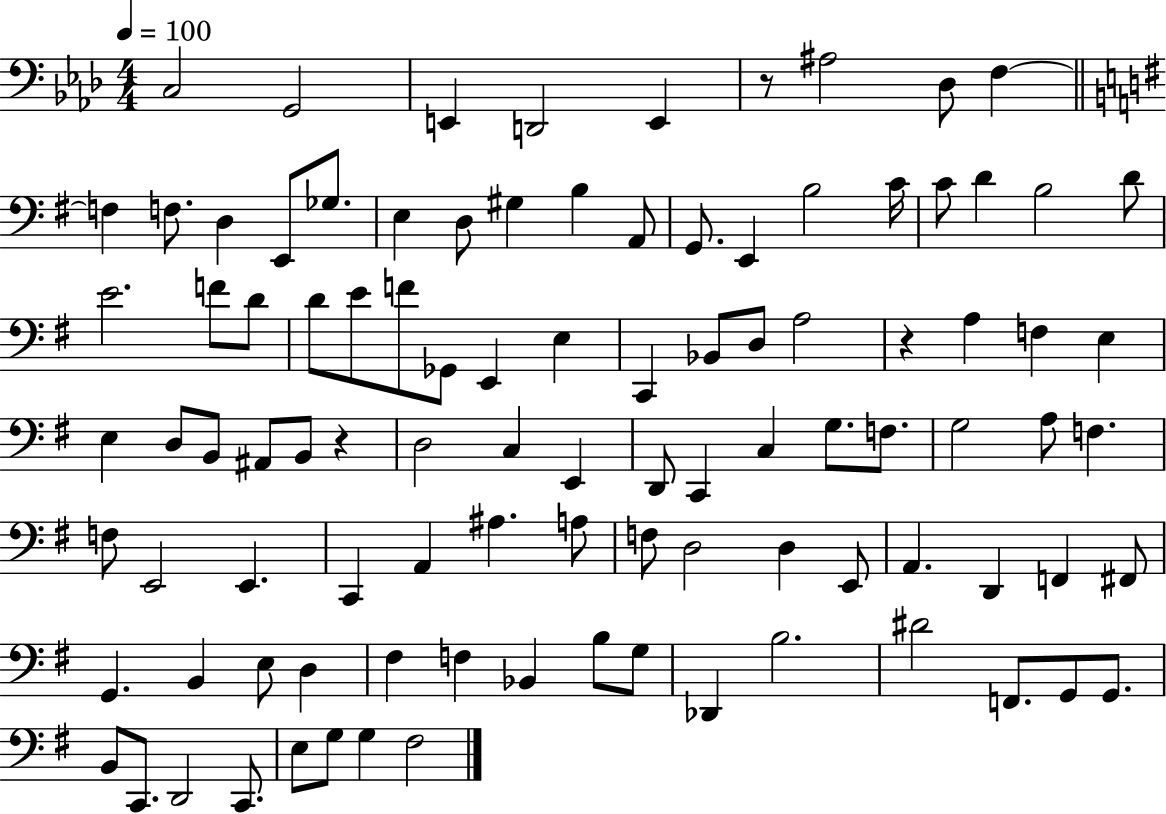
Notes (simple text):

C3/h G2/h E2/q D2/h E2/q R/e A#3/h Db3/e F3/q F3/q F3/e. D3/q E2/e Gb3/e. E3/q D3/e G#3/q B3/q A2/e G2/e. E2/q B3/h C4/s C4/e D4/q B3/h D4/e E4/h. F4/e D4/e D4/e E4/e F4/e Gb2/e E2/q E3/q C2/q Bb2/e D3/e A3/h R/q A3/q F3/q E3/q E3/q D3/e B2/e A#2/e B2/e R/q D3/h C3/q E2/q D2/e C2/q C3/q G3/e. F3/e. G3/h A3/e F3/q. F3/e E2/h E2/q. C2/q A2/q A#3/q. A3/e F3/e D3/h D3/q E2/e A2/q. D2/q F2/q F#2/e G2/q. B2/q E3/e D3/q F#3/q F3/q Bb2/q B3/e G3/e Db2/q B3/h. D#4/h F2/e. G2/e G2/e. B2/e C2/e. D2/h C2/e. E3/e G3/e G3/q F#3/h